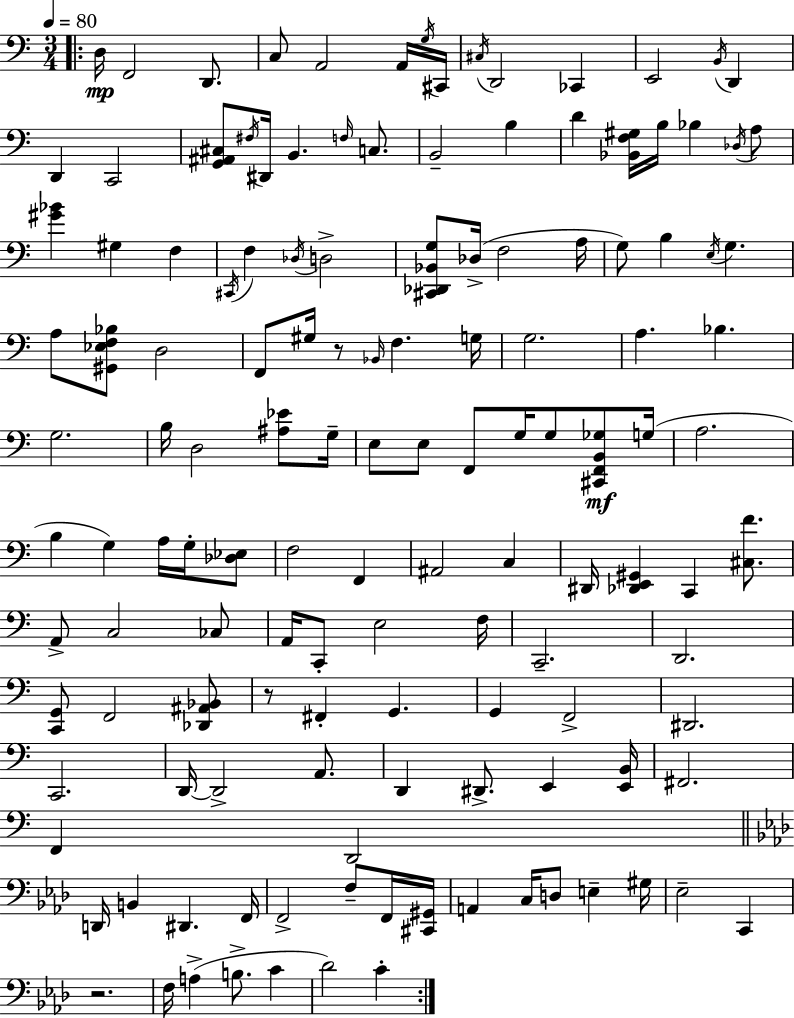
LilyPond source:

{
  \clef bass
  \numericTimeSignature
  \time 3/4
  \key a \minor
  \tempo 4 = 80
  \repeat volta 2 { \bar ".|:" d16\mp f,2 d,8. | c8 a,2 a,16 \acciaccatura { g16 } cis,16 | \acciaccatura { cis16 } d,2 ces,4 | e,2 \acciaccatura { b,16 } d,4 | \break d,4 c,2 | <g, ais, cis>8 \acciaccatura { fis16 } dis,16 b,4. \grace { f16 } c8. | b,2-- b4 | d'4 <bes, f gis>16 b16 bes4 \acciaccatura { des16 } a8 | \break <gis' bes'>4 gis4 f4 | \acciaccatura { cis,16 } f4 \acciaccatura { des16 } d2-> | <cis, des, bes, g>8 des16->( f2 a16 | g8) b4 \acciaccatura { e16 } g4. | \break a8 <gis, ees f bes>8 d2 | f,8 gis16 r8 \grace { bes,16 } f4. g16 | g2. | a4. bes4. | \break g2. | b16 d2 <ais ees'>8 g16-- | e8 e8 f,8 g16 g8 <cis, f, b, ges>8\mf g16( | a2. | \break b4 g4) a16 g16-. <des ees>8 | f2 f,4 | ais,2 c4 | dis,16 <des, e, gis,>4 c,4 <cis f'>8. | \break a,8-> c2 ces8 | a,16 c,8-. e2 f16 | c,2.-- | d,2. | \break <c, g,>8 f,2 <des, ais, bes,>8 | r8 fis,4-. g,4. | g,4 f,2-> | dis,2. | \break c,2. | d,16~ d,2-> a,8. | d,4 dis,8.-> e,4 <e, b,>16 | fis,2. | \break f,4 d,2 | \bar "||" \break \key aes \major d,16 b,4 dis,4. f,16 | f,2-> f8-- f,16 <cis, gis,>16 | a,4 c16 d8 e4-- gis16 | ees2-- c,4 | \break r2. | f16 a4->( b8.-> c'4 | des'2) c'4-. | }
}